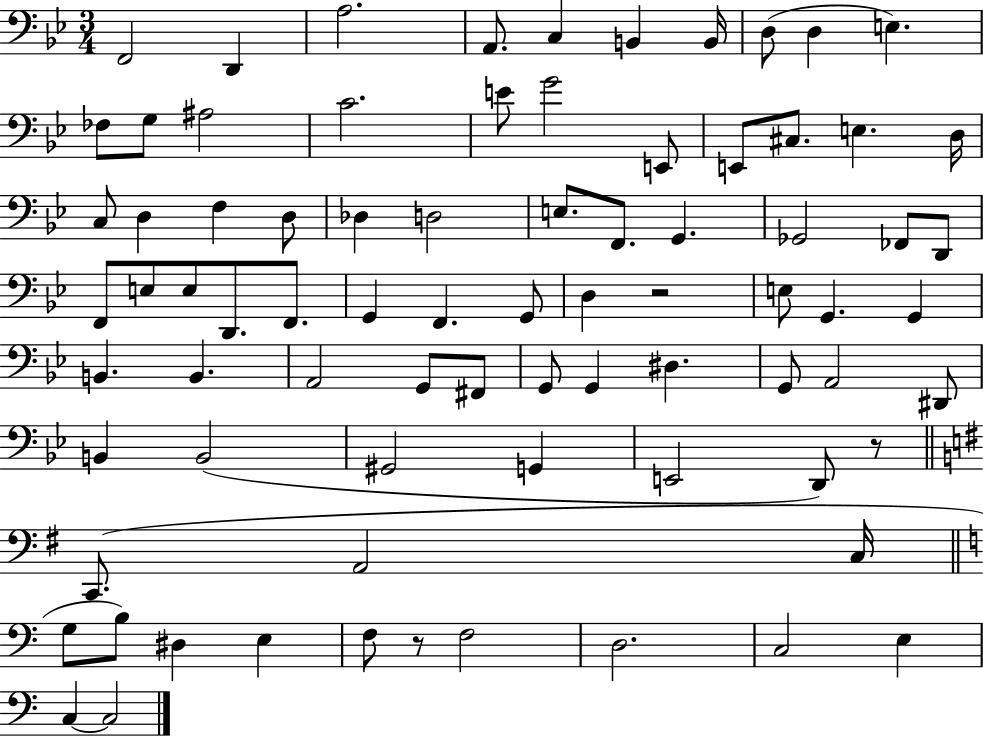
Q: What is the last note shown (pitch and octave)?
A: C3